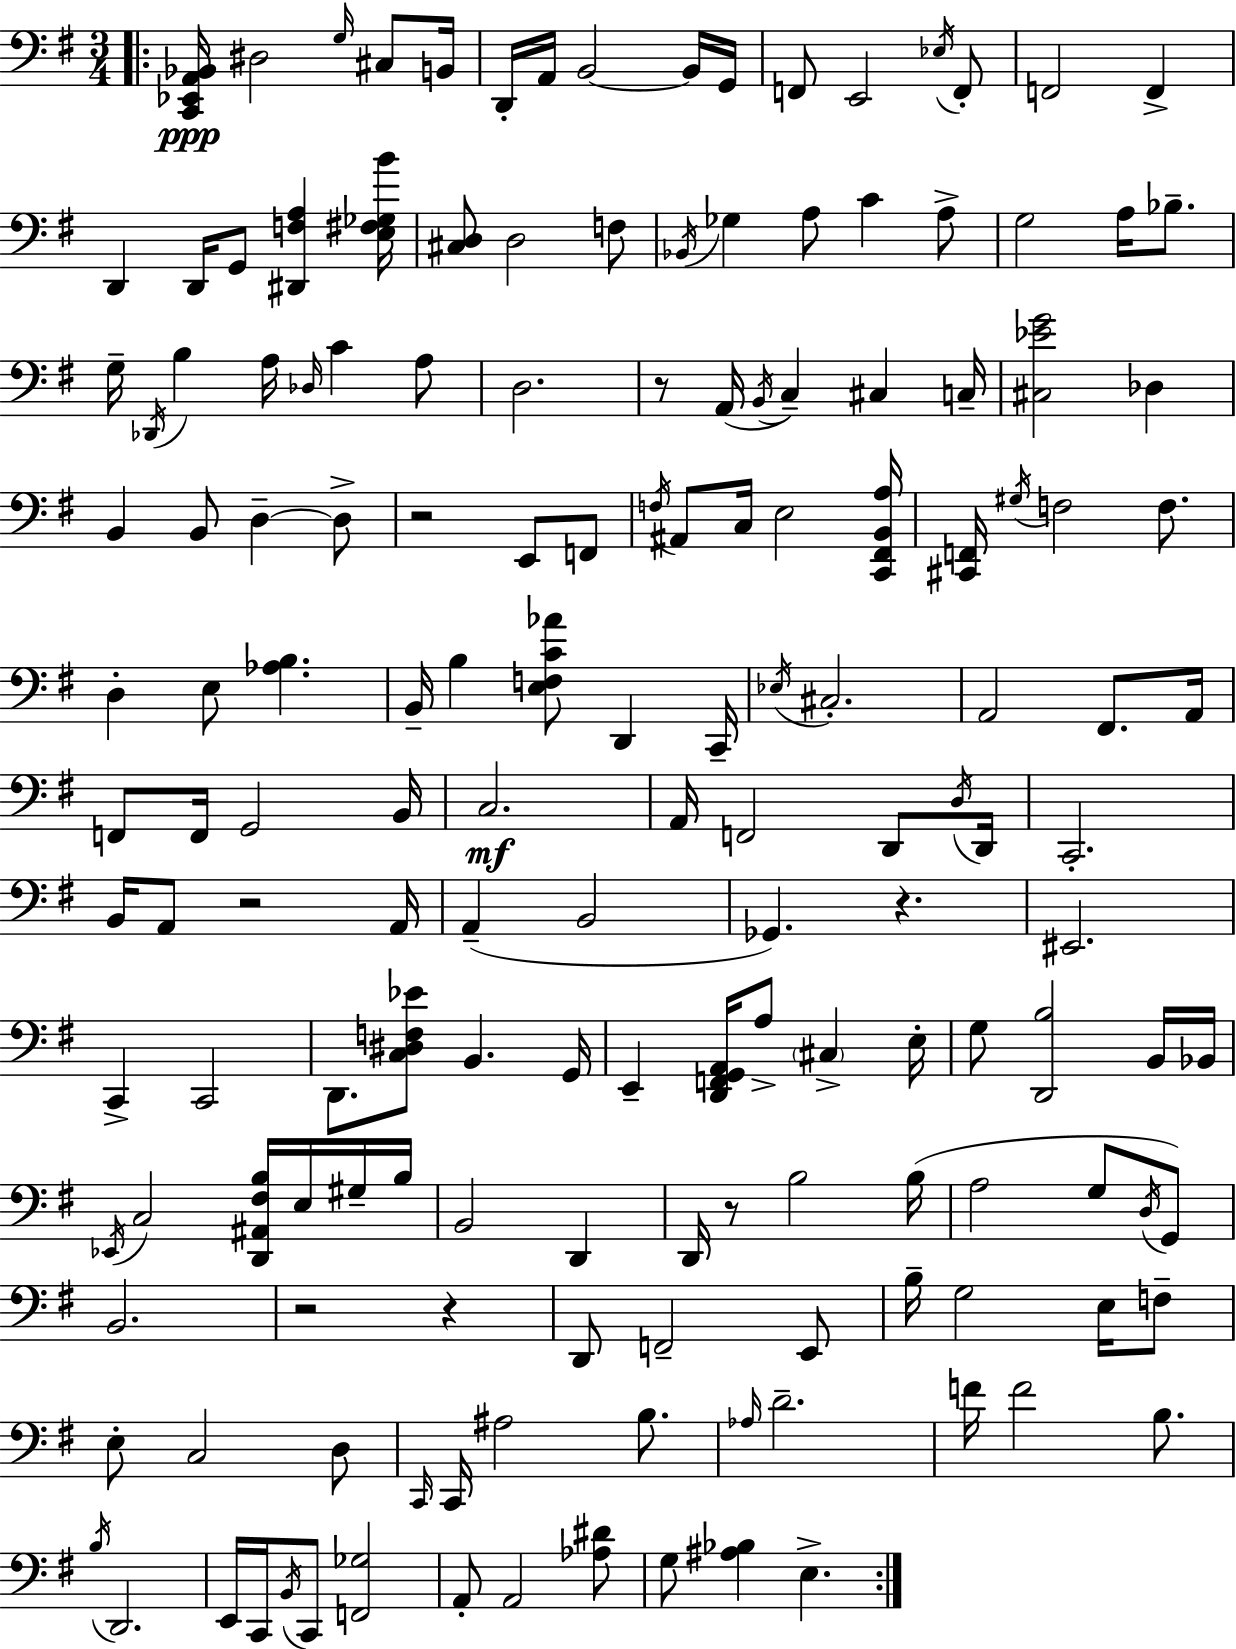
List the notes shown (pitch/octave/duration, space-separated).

[C2,Eb2,A2,Bb2]/s D#3/h {G3/s} C#3/e B2/s D2/s A2/s B2/h B2/s G2/s F2/e E2/h {Eb3/s} F2/e F2/h F2/q D2/q D2/s G2/e [D#2,F3,A3]/q [E3,F#3,Gb3,B4]/s [C#3,D3]/e D3/h F3/e {Bb2/s} Gb3/q A3/e C4/q A3/e G3/h A3/s Bb3/e. G3/s {Db2/s} B3/q A3/s {Db3/s} C4/q A3/e D3/h. R/e A2/s {B2/s} C3/q C#3/q C3/s [C#3,Eb4,G4]/h Db3/q B2/q B2/e D3/q D3/e R/h E2/e F2/e {F3/s} A#2/e C3/s E3/h [C2,F#2,B2,A3]/s [C#2,F2]/s {G#3/s} F3/h F3/e. D3/q E3/e [Ab3,B3]/q. B2/s B3/q [E3,F3,C4,Ab4]/e D2/q C2/s {Eb3/s} C#3/h. A2/h F#2/e. A2/s F2/e F2/s G2/h B2/s C3/h. A2/s F2/h D2/e {D3/s} D2/s C2/h. B2/s A2/e R/h A2/s A2/q B2/h Gb2/q. R/q. E#2/h. C2/q C2/h D2/e. [C3,D#3,F3,Eb4]/e B2/q. G2/s E2/q [D2,F2,G2,A2]/s A3/e C#3/q E3/s G3/e [D2,B3]/h B2/s Bb2/s {Eb2/s} C3/h [D2,A#2,F#3,B3]/s E3/s G#3/s B3/s B2/h D2/q D2/s R/e B3/h B3/s A3/h G3/e {D3/s} G2/e B2/h. R/h R/q D2/e F2/h E2/e B3/s G3/h E3/s F3/e E3/e C3/h D3/e {C2/s} C2/s A#3/h B3/e. {Ab3/s} D4/h. F4/s F4/h B3/e. {B3/s} D2/h. E2/s C2/s {B2/s} C2/e [F2,Gb3]/h A2/e A2/h [Ab3,D#4]/e G3/e [A#3,Bb3]/q E3/q.